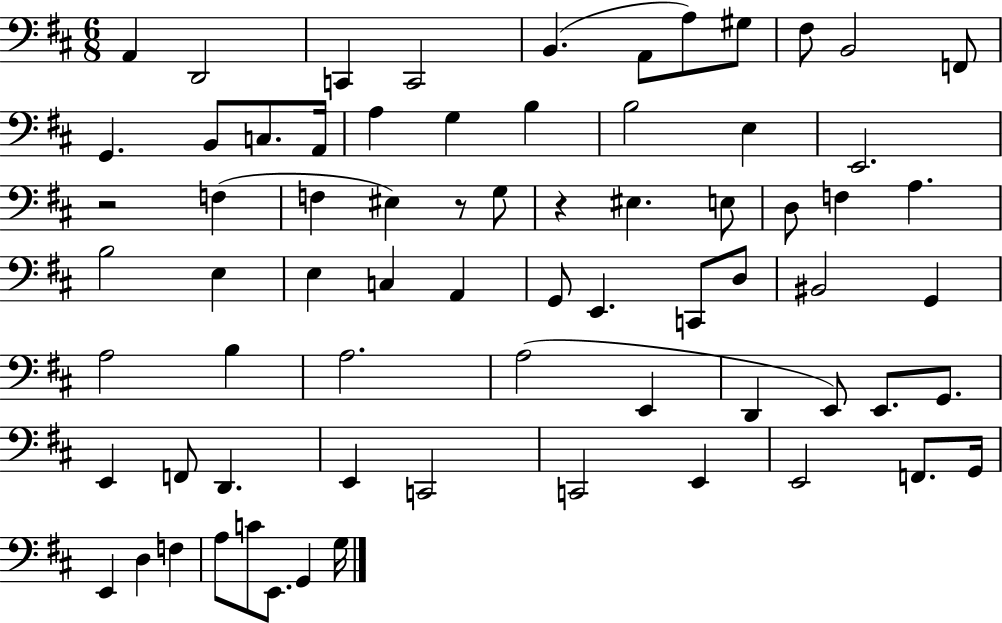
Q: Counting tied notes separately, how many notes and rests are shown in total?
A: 71